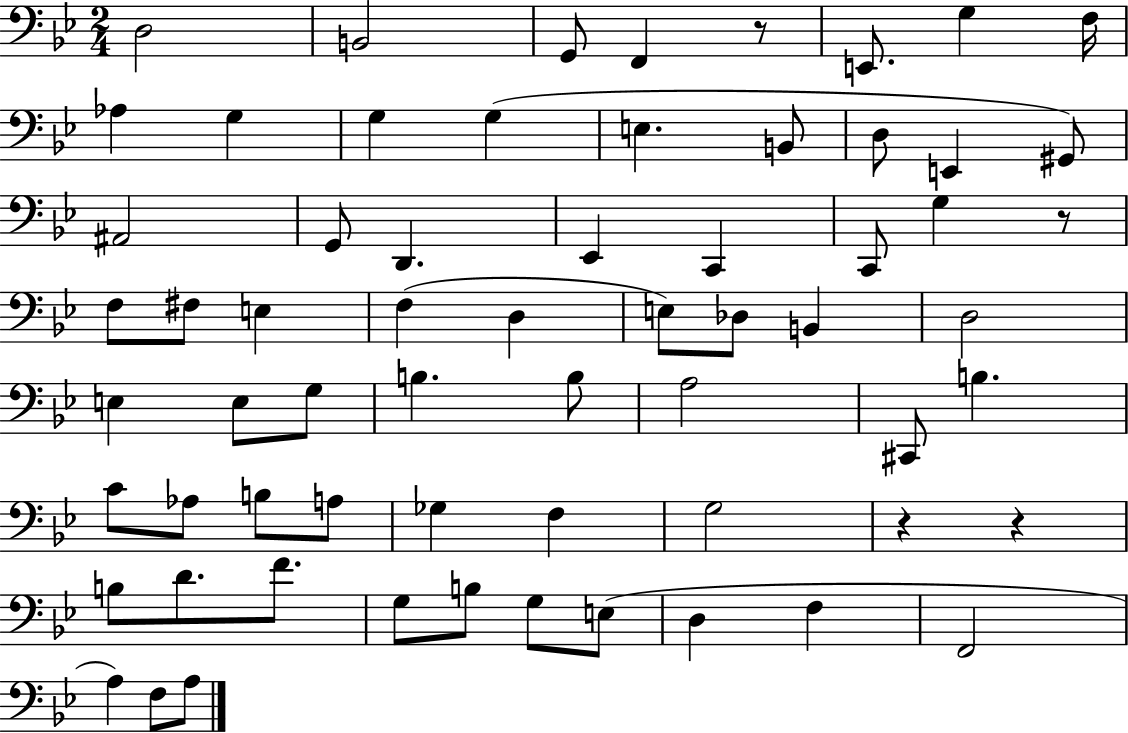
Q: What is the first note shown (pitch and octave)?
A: D3